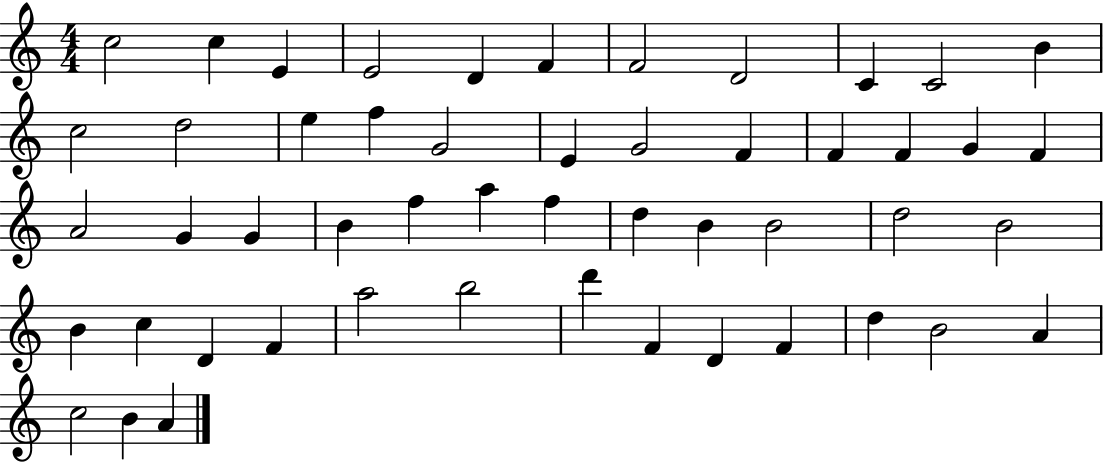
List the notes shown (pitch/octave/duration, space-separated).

C5/h C5/q E4/q E4/h D4/q F4/q F4/h D4/h C4/q C4/h B4/q C5/h D5/h E5/q F5/q G4/h E4/q G4/h F4/q F4/q F4/q G4/q F4/q A4/h G4/q G4/q B4/q F5/q A5/q F5/q D5/q B4/q B4/h D5/h B4/h B4/q C5/q D4/q F4/q A5/h B5/h D6/q F4/q D4/q F4/q D5/q B4/h A4/q C5/h B4/q A4/q